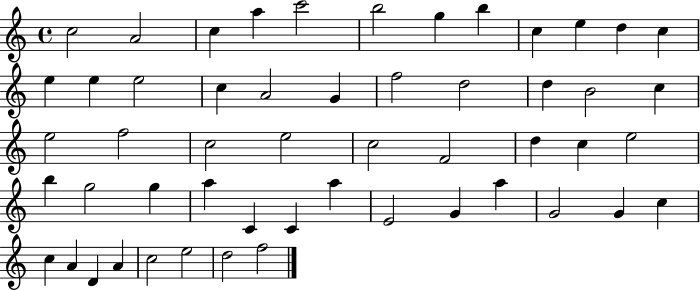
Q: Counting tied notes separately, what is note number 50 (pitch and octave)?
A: C5